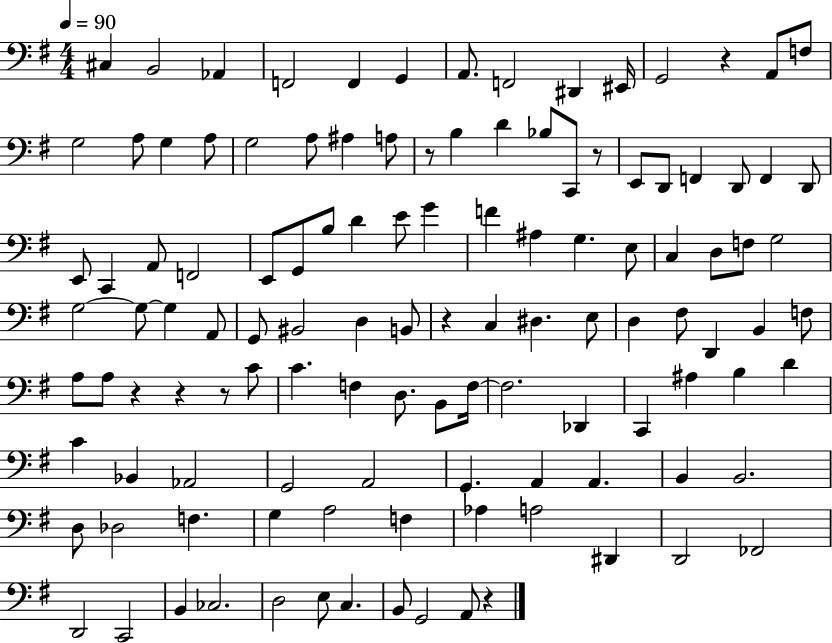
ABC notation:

X:1
T:
M:4/4
L:1/8
Q:1/4=90
K:G clef=bass
^C,2 B,,4 _A,,2 | =F,,4 =F,,2 G,,2 | A,,3/2 =F,,4 ^D,,2 ^E,,/2 | G,,4 z2 A,, =F, |
G,4 A, G,2 A, | G,4 A, ^A,2 =A, | z B,2 D2 _B, C,, z | E,, D,, =F,,2 D,, =F,,2 D,, |
E,, C,,2 A,, =F,,4 | E,, G,, B, D2 E G2 | =F2 ^A,2 G,3 E, | C,2 D, =F, G,4 |
G,4- G,- G,2 A,, | G,, ^B,,4 D,2 =B,, | z2 C,2 ^D,3 E, | D,2 F, D,,2 B,,2 =F, |
A, A, z2 z2 z C | C3 =F,2 D,3/2 B,, =F,/2- | =F,6 _D,,2 | C,,2 ^A,2 B,2 D2 |
C2 _B,,2 _A,,4 | G,,4 A,,4 | G,,3 A,,2 A,,3 | B,,2 B,,6 |
D, _D,4 =F,3 | G,2 A,4 =F,2 | _A,2 =A,4 ^D,,2 | D,,4 _F,,4 |
D,,4 C,,4 | B,,2 _C,6 | D,4 E, C,3 | B,, G,,4 A,, z2 |]